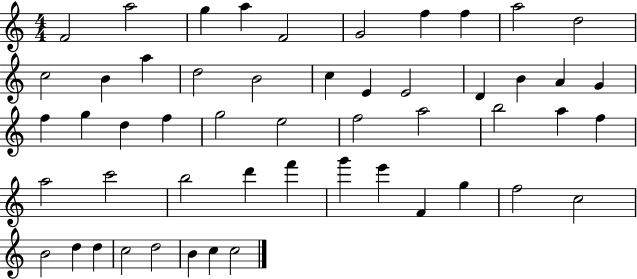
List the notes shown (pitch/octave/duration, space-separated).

F4/h A5/h G5/q A5/q F4/h G4/h F5/q F5/q A5/h D5/h C5/h B4/q A5/q D5/h B4/h C5/q E4/q E4/h D4/q B4/q A4/q G4/q F5/q G5/q D5/q F5/q G5/h E5/h F5/h A5/h B5/h A5/q F5/q A5/h C6/h B5/h D6/q F6/q G6/q E6/q F4/q G5/q F5/h C5/h B4/h D5/q D5/q C5/h D5/h B4/q C5/q C5/h